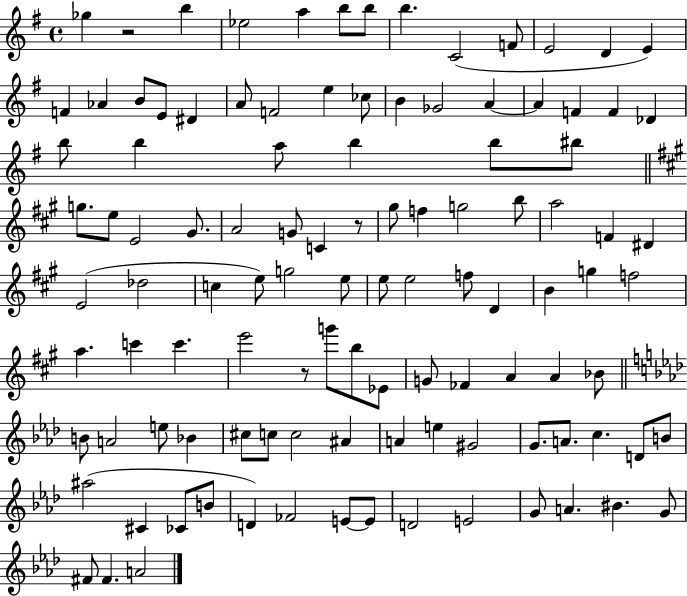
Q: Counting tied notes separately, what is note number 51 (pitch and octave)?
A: C5